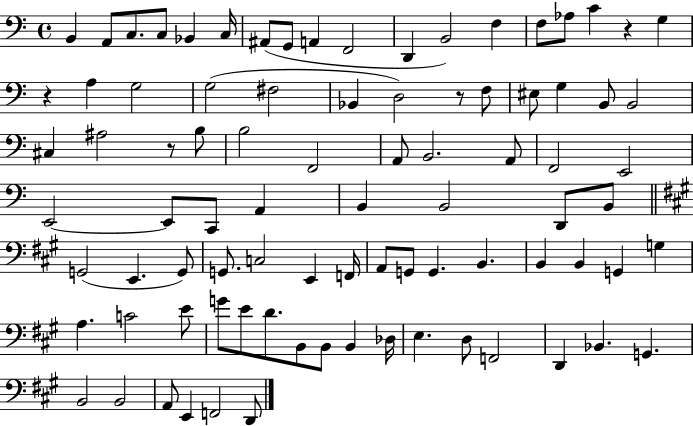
{
  \clef bass
  \time 4/4
  \defaultTimeSignature
  \key c \major
  b,4 a,8 c8. c8 bes,4 c16 | ais,8( g,8 a,4 f,2 | d,4 b,2) f4 | f8 aes8 c'4 r4 g4 | \break r4 a4 g2 | g2( fis2 | bes,4 d2) r8 f8 | eis8 g4 b,8 b,2 | \break cis4 ais2 r8 b8 | b2 f,2 | a,8 b,2. a,8 | f,2 e,2 | \break e,2~ e,8 c,8 a,4 | b,4 b,2 d,8 b,8 | \bar "||" \break \key a \major g,2( e,4. g,8) | g,8. c2 e,4 f,16 | a,8 g,8 g,4. b,4. | b,4 b,4 g,4 g4 | \break a4. c'2 e'8 | g'8 e'8 d'8. b,8 b,8 b,4 des16 | e4. d8 f,2 | d,4 bes,4. g,4. | \break b,2 b,2 | a,8 e,4 f,2 d,8 | \bar "|."
}